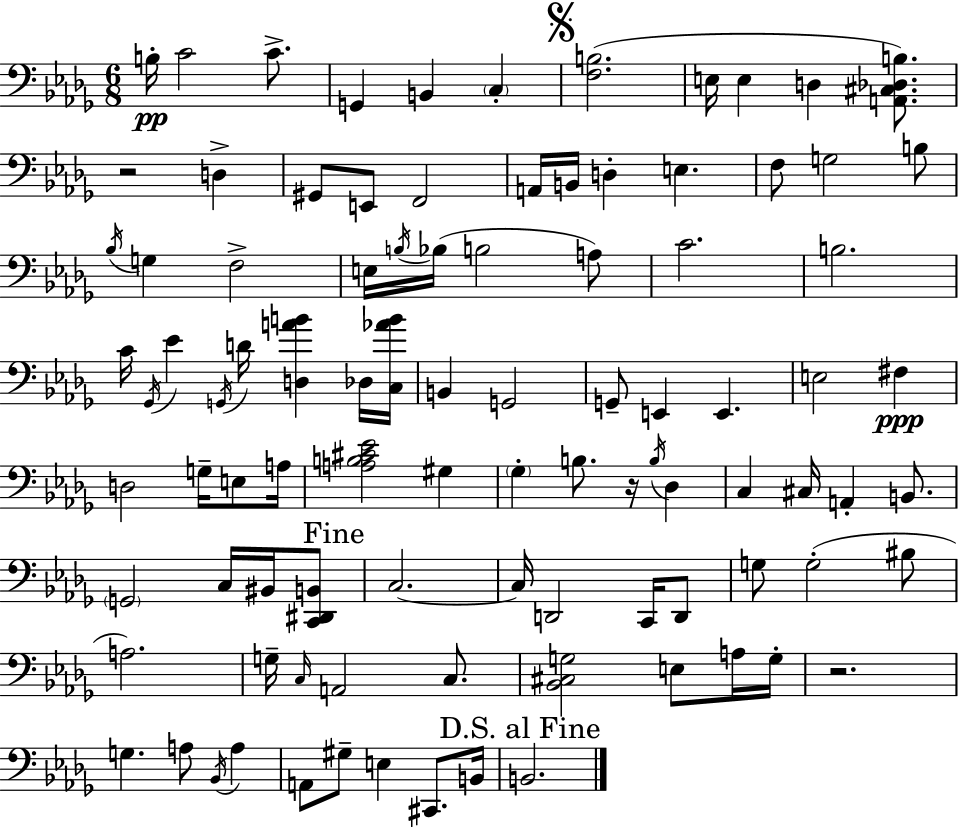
B3/s C4/h C4/e. G2/q B2/q C3/q [F3,B3]/h. E3/s E3/q D3/q [A2,C#3,Db3,B3]/e. R/h D3/q G#2/e E2/e F2/h A2/s B2/s D3/q E3/q. F3/e G3/h B3/e {Bb3/s} G3/q F3/h E3/s {B3/s} Bb3/s B3/h A3/e C4/h. B3/h. C4/s {Gb2/s} Eb4/q {G2/s} D4/s [D3,A4,B4]/q Db3/s [C3,Ab4,B4]/s B2/q G2/h G2/e E2/q E2/q. E3/h F#3/q D3/h G3/s E3/e A3/s [A3,B3,C#4,Eb4]/h G#3/q Gb3/q B3/e. R/s {B3/s} Db3/q C3/q C#3/s A2/q B2/e. G2/h C3/s B#2/s [C2,D#2,B2]/e C3/h. C3/s D2/h C2/s D2/e G3/e G3/h B#3/e A3/h. G3/s {C3/s} A2/h C3/e. [Bb2,C#3,G3]/h E3/e A3/s G3/s R/h. G3/q. A3/e {Bb2/s} A3/q A2/e G#3/e E3/q C#2/e. B2/s B2/h.